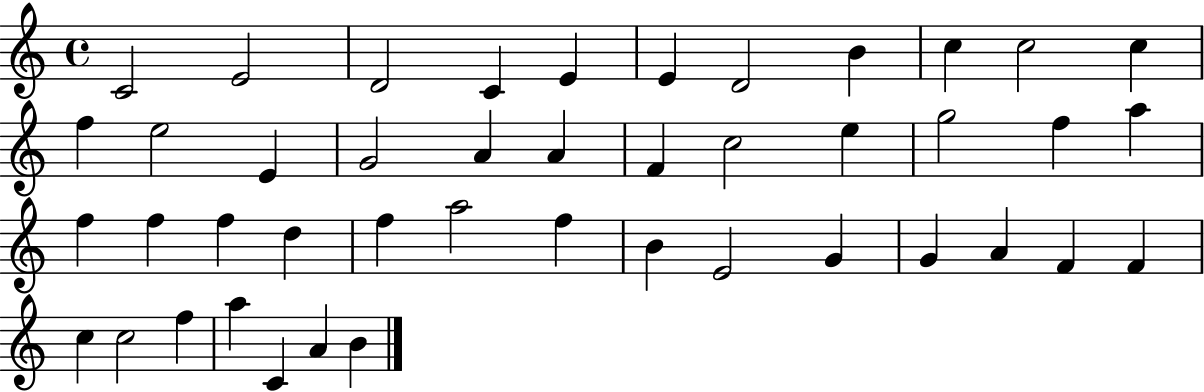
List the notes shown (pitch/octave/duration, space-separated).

C4/h E4/h D4/h C4/q E4/q E4/q D4/h B4/q C5/q C5/h C5/q F5/q E5/h E4/q G4/h A4/q A4/q F4/q C5/h E5/q G5/h F5/q A5/q F5/q F5/q F5/q D5/q F5/q A5/h F5/q B4/q E4/h G4/q G4/q A4/q F4/q F4/q C5/q C5/h F5/q A5/q C4/q A4/q B4/q